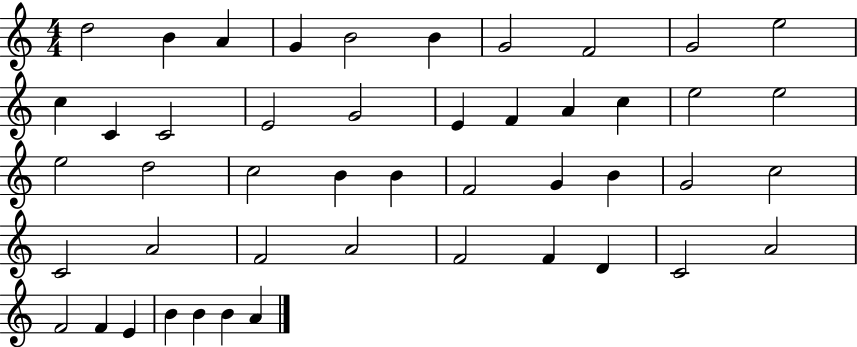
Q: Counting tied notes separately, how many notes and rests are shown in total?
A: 47